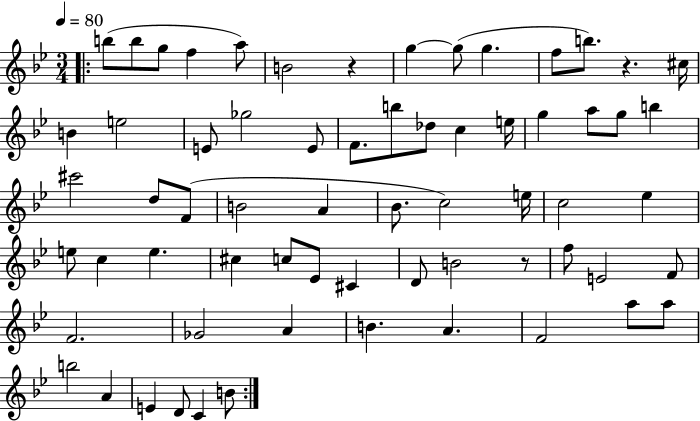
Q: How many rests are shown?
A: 3